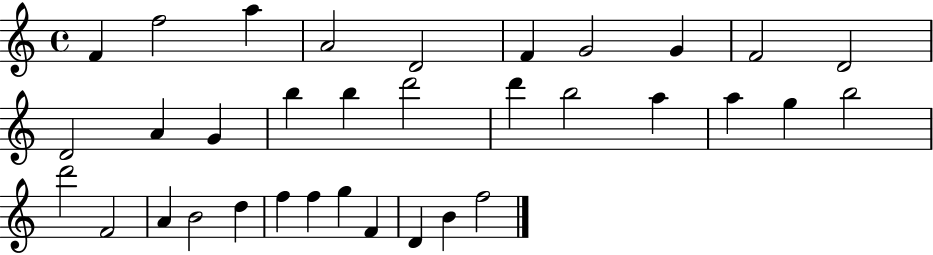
{
  \clef treble
  \time 4/4
  \defaultTimeSignature
  \key c \major
  f'4 f''2 a''4 | a'2 d'2 | f'4 g'2 g'4 | f'2 d'2 | \break d'2 a'4 g'4 | b''4 b''4 d'''2 | d'''4 b''2 a''4 | a''4 g''4 b''2 | \break d'''2 f'2 | a'4 b'2 d''4 | f''4 f''4 g''4 f'4 | d'4 b'4 f''2 | \break \bar "|."
}